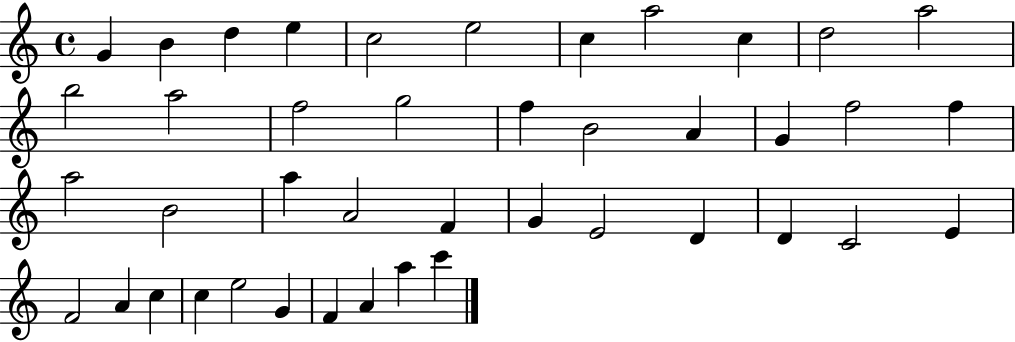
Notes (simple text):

G4/q B4/q D5/q E5/q C5/h E5/h C5/q A5/h C5/q D5/h A5/h B5/h A5/h F5/h G5/h F5/q B4/h A4/q G4/q F5/h F5/q A5/h B4/h A5/q A4/h F4/q G4/q E4/h D4/q D4/q C4/h E4/q F4/h A4/q C5/q C5/q E5/h G4/q F4/q A4/q A5/q C6/q